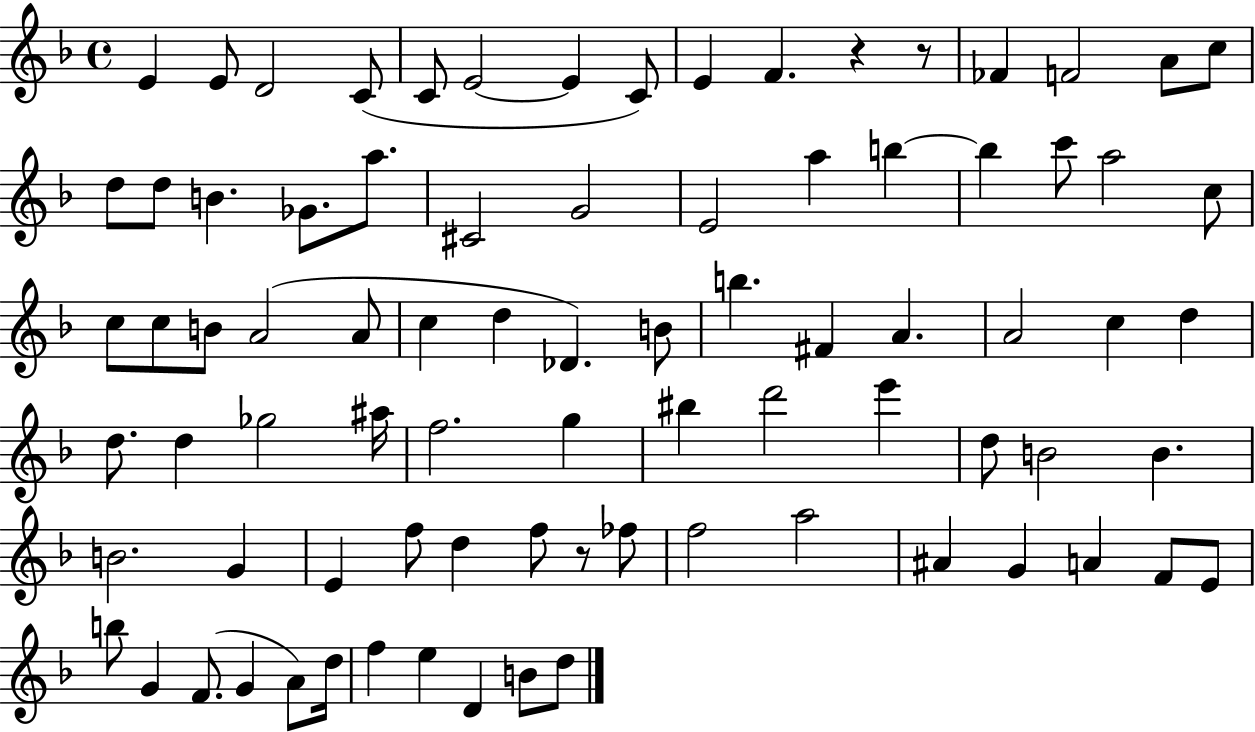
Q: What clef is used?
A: treble